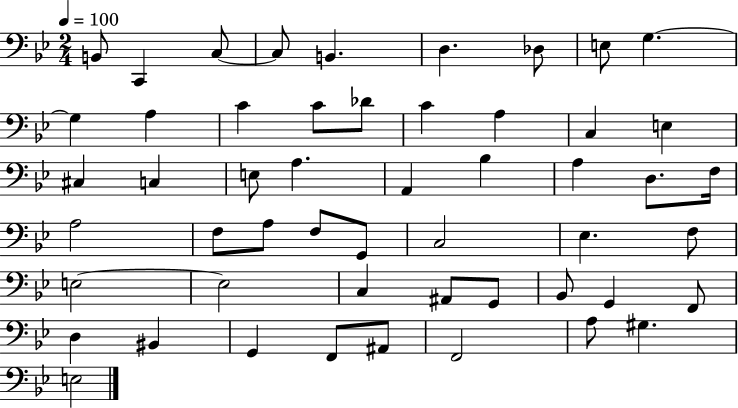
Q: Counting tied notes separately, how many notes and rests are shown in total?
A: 52